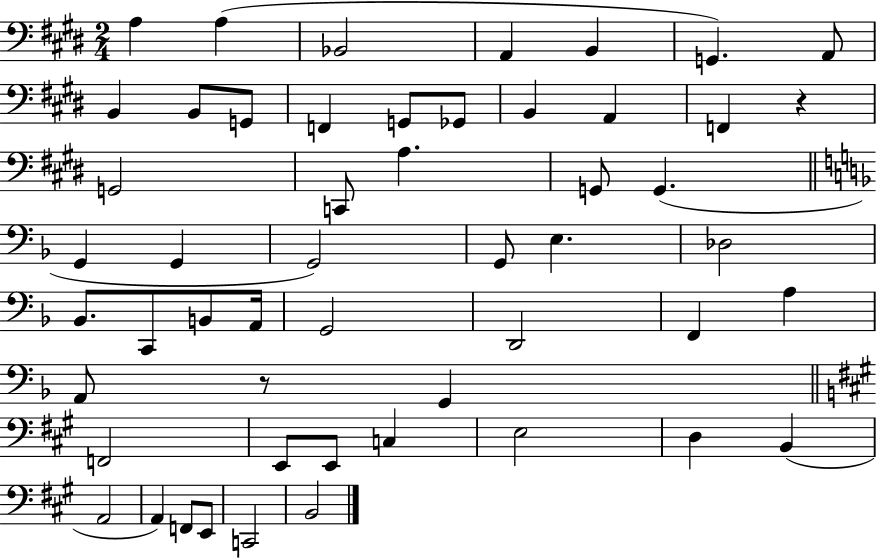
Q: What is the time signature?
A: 2/4